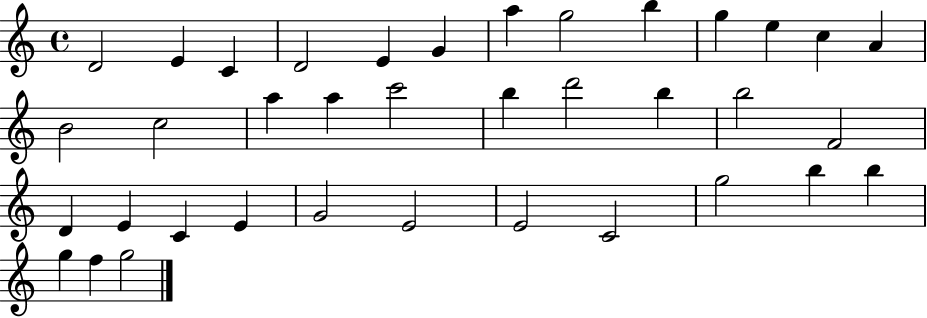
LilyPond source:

{
  \clef treble
  \time 4/4
  \defaultTimeSignature
  \key c \major
  d'2 e'4 c'4 | d'2 e'4 g'4 | a''4 g''2 b''4 | g''4 e''4 c''4 a'4 | \break b'2 c''2 | a''4 a''4 c'''2 | b''4 d'''2 b''4 | b''2 f'2 | \break d'4 e'4 c'4 e'4 | g'2 e'2 | e'2 c'2 | g''2 b''4 b''4 | \break g''4 f''4 g''2 | \bar "|."
}